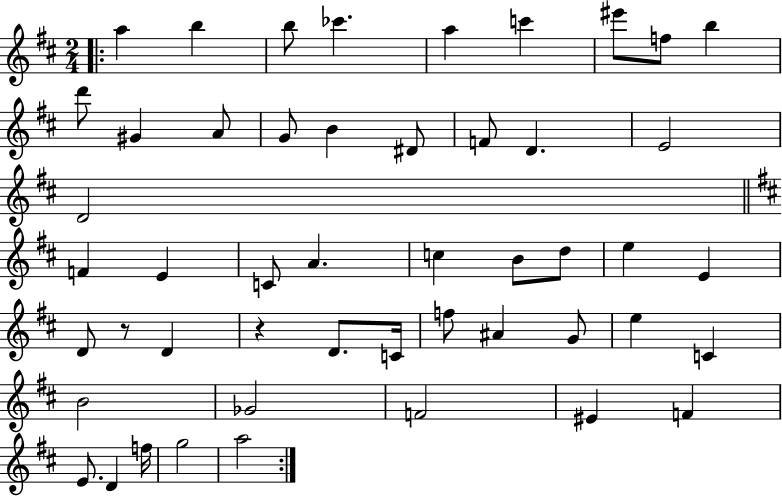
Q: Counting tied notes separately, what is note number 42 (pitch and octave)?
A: F4